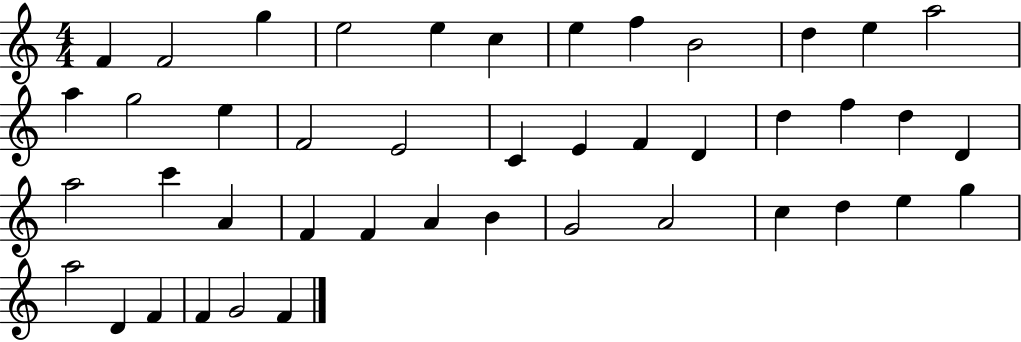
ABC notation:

X:1
T:
M:4/4
L:1/8
K:C
F2 F4 g2 | e4 e2 c2 | e2 f2 B4 | d2 e2 a4 |
a2 g4 e2 | F4 E4 | C2 E2 F2 D2 | d2 f2 d2 D2 |
a4 c'2 A2 | F2 F2 A2 B2 | G4 A4 | c2 d2 e2 g2 |
a4 D2 F2 | F2 G4 F2 |]